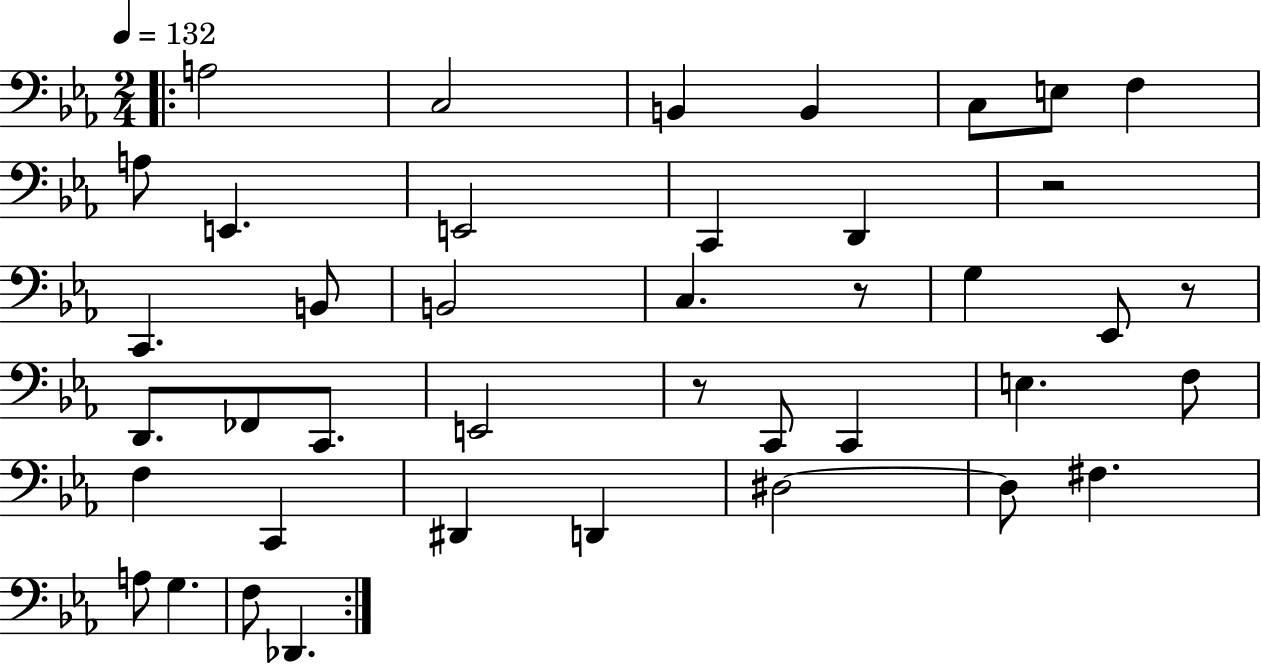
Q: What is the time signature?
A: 2/4